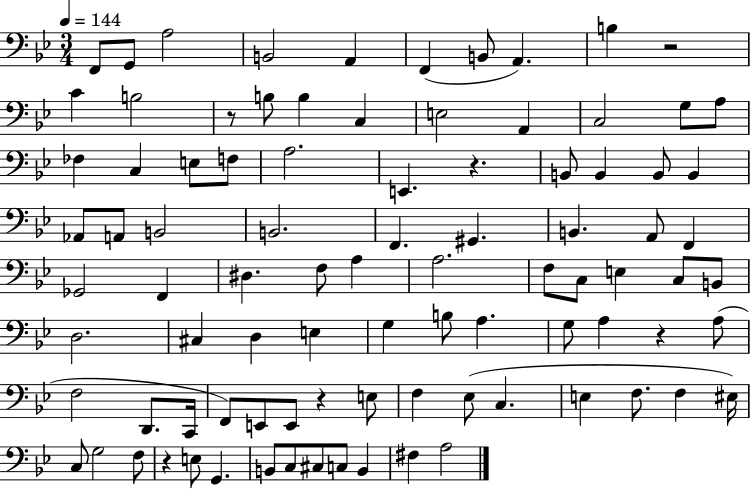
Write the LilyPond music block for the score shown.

{
  \clef bass
  \numericTimeSignature
  \time 3/4
  \key bes \major
  \tempo 4 = 144
  f,8 g,8 a2 | b,2 a,4 | f,4( b,8 a,4.) | b4 r2 | \break c'4 b2 | r8 b8 b4 c4 | e2 a,4 | c2 g8 a8 | \break fes4 c4 e8 f8 | a2. | e,4. r4. | b,8 b,4 b,8 b,4 | \break aes,8 a,8 b,2 | b,2. | f,4. gis,4. | b,4. a,8 f,4 | \break ges,2 f,4 | dis4. f8 a4 | a2. | f8 c8 e4 c8 b,8 | \break d2. | cis4 d4 e4 | g4 b8 a4. | g8 a4 r4 a8( | \break f2 d,8. c,16 | f,8) e,8 e,8 r4 e8 | f4 ees8( c4. | e4 f8. f4 eis16) | \break c8 g2 f8 | r4 e8 g,4. | b,8 c8 cis8 c8 b,4 | fis4 a2 | \break \bar "|."
}